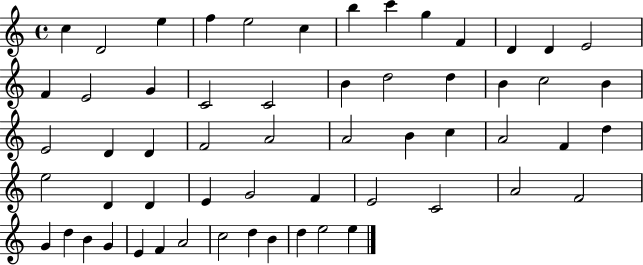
C5/q D4/h E5/q F5/q E5/h C5/q B5/q C6/q G5/q F4/q D4/q D4/q E4/h F4/q E4/h G4/q C4/h C4/h B4/q D5/h D5/q B4/q C5/h B4/q E4/h D4/q D4/q F4/h A4/h A4/h B4/q C5/q A4/h F4/q D5/q E5/h D4/q D4/q E4/q G4/h F4/q E4/h C4/h A4/h F4/h G4/q D5/q B4/q G4/q E4/q F4/q A4/h C5/h D5/q B4/q D5/q E5/h E5/q